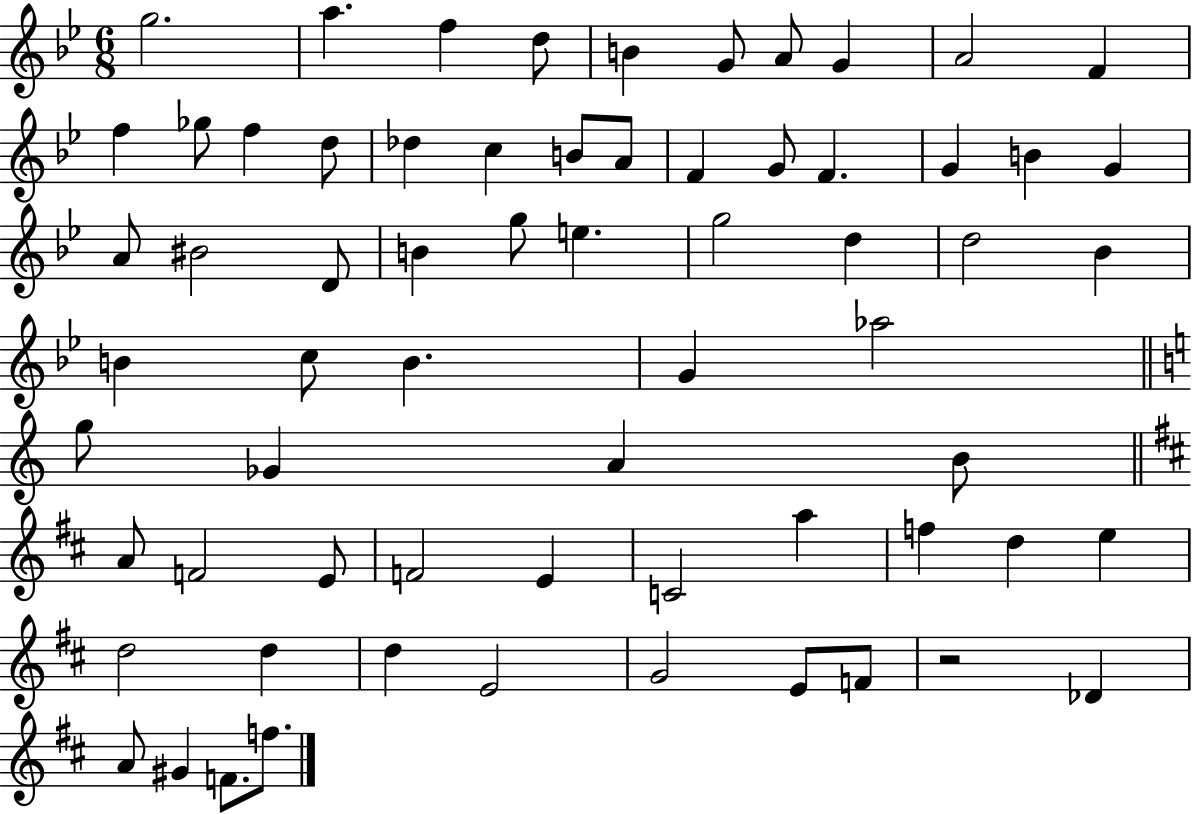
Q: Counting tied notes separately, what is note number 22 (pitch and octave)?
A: G4